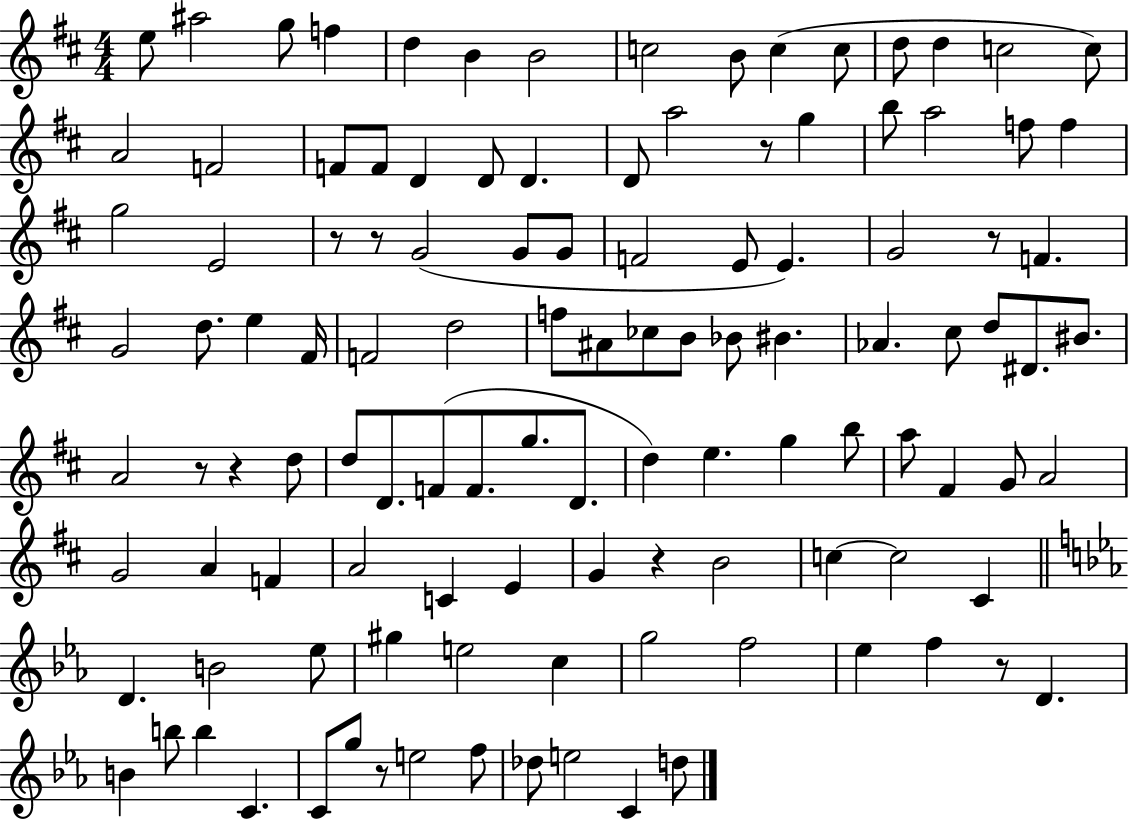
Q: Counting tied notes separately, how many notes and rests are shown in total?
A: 115